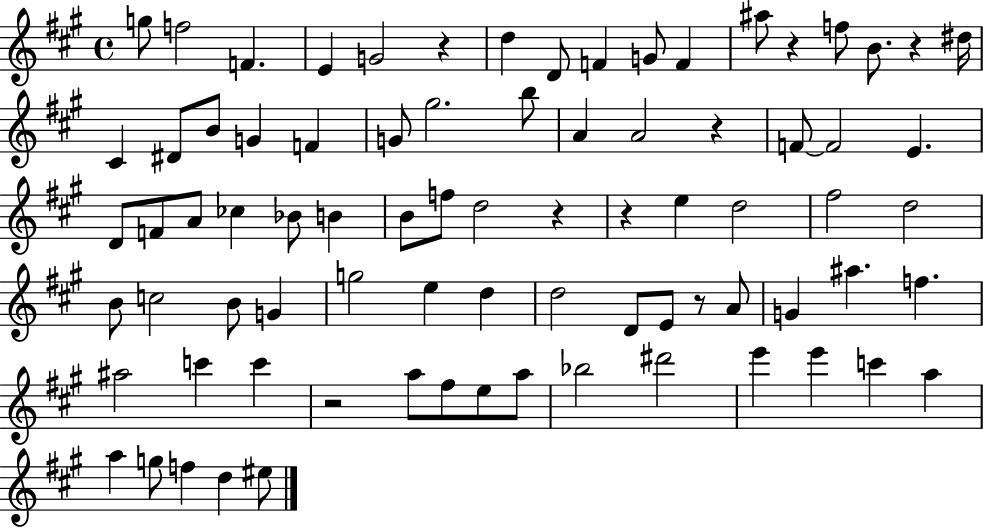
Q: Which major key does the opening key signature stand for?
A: A major